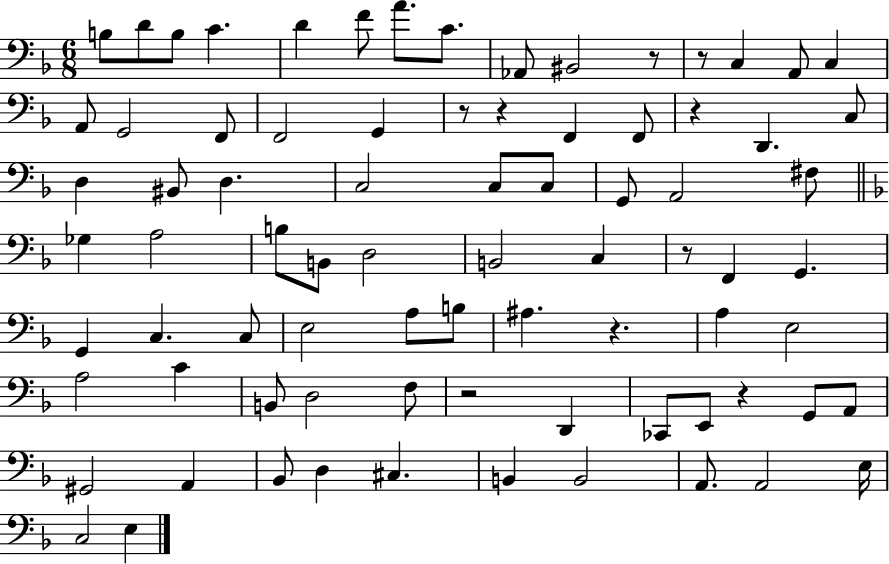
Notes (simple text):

B3/e D4/e B3/e C4/q. D4/q F4/e A4/e. C4/e. Ab2/e B#2/h R/e R/e C3/q A2/e C3/q A2/e G2/h F2/e F2/h G2/q R/e R/q F2/q F2/e R/q D2/q. C3/e D3/q B#2/e D3/q. C3/h C3/e C3/e G2/e A2/h F#3/e Gb3/q A3/h B3/e B2/e D3/h B2/h C3/q R/e F2/q G2/q. G2/q C3/q. C3/e E3/h A3/e B3/e A#3/q. R/q. A3/q E3/h A3/h C4/q B2/e D3/h F3/e R/h D2/q Cb2/e E2/e R/q G2/e A2/e G#2/h A2/q Bb2/e D3/q C#3/q. B2/q B2/h A2/e. A2/h E3/s C3/h E3/q